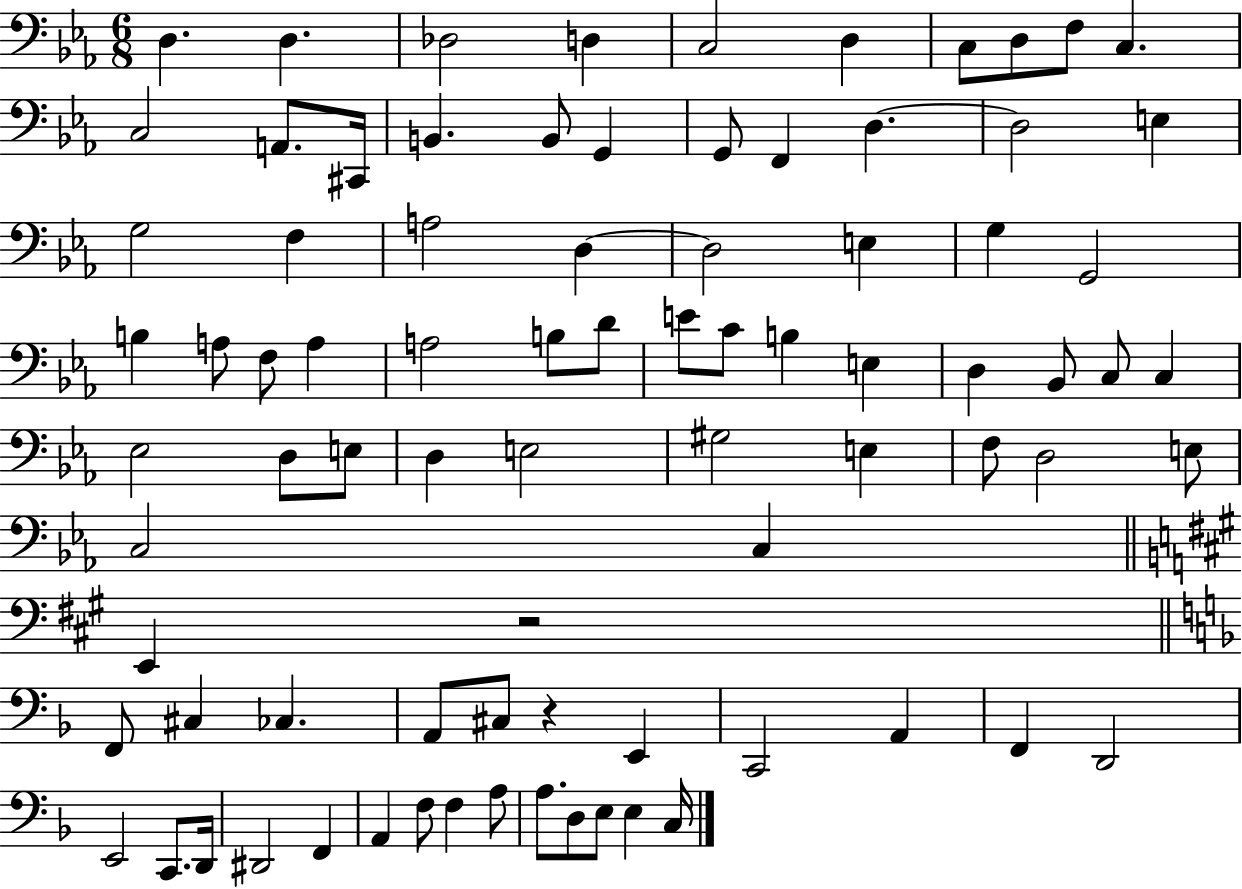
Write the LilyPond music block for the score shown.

{
  \clef bass
  \numericTimeSignature
  \time 6/8
  \key ees \major
  d4. d4. | des2 d4 | c2 d4 | c8 d8 f8 c4. | \break c2 a,8. cis,16 | b,4. b,8 g,4 | g,8 f,4 d4.~ | d2 e4 | \break g2 f4 | a2 d4~ | d2 e4 | g4 g,2 | \break b4 a8 f8 a4 | a2 b8 d'8 | e'8 c'8 b4 e4 | d4 bes,8 c8 c4 | \break ees2 d8 e8 | d4 e2 | gis2 e4 | f8 d2 e8 | \break c2 c4 | \bar "||" \break \key a \major e,4 r2 | \bar "||" \break \key f \major f,8 cis4 ces4. | a,8 cis8 r4 e,4 | c,2 a,4 | f,4 d,2 | \break e,2 c,8. d,16 | dis,2 f,4 | a,4 f8 f4 a8 | a8. d8 e8 e4 c16 | \break \bar "|."
}